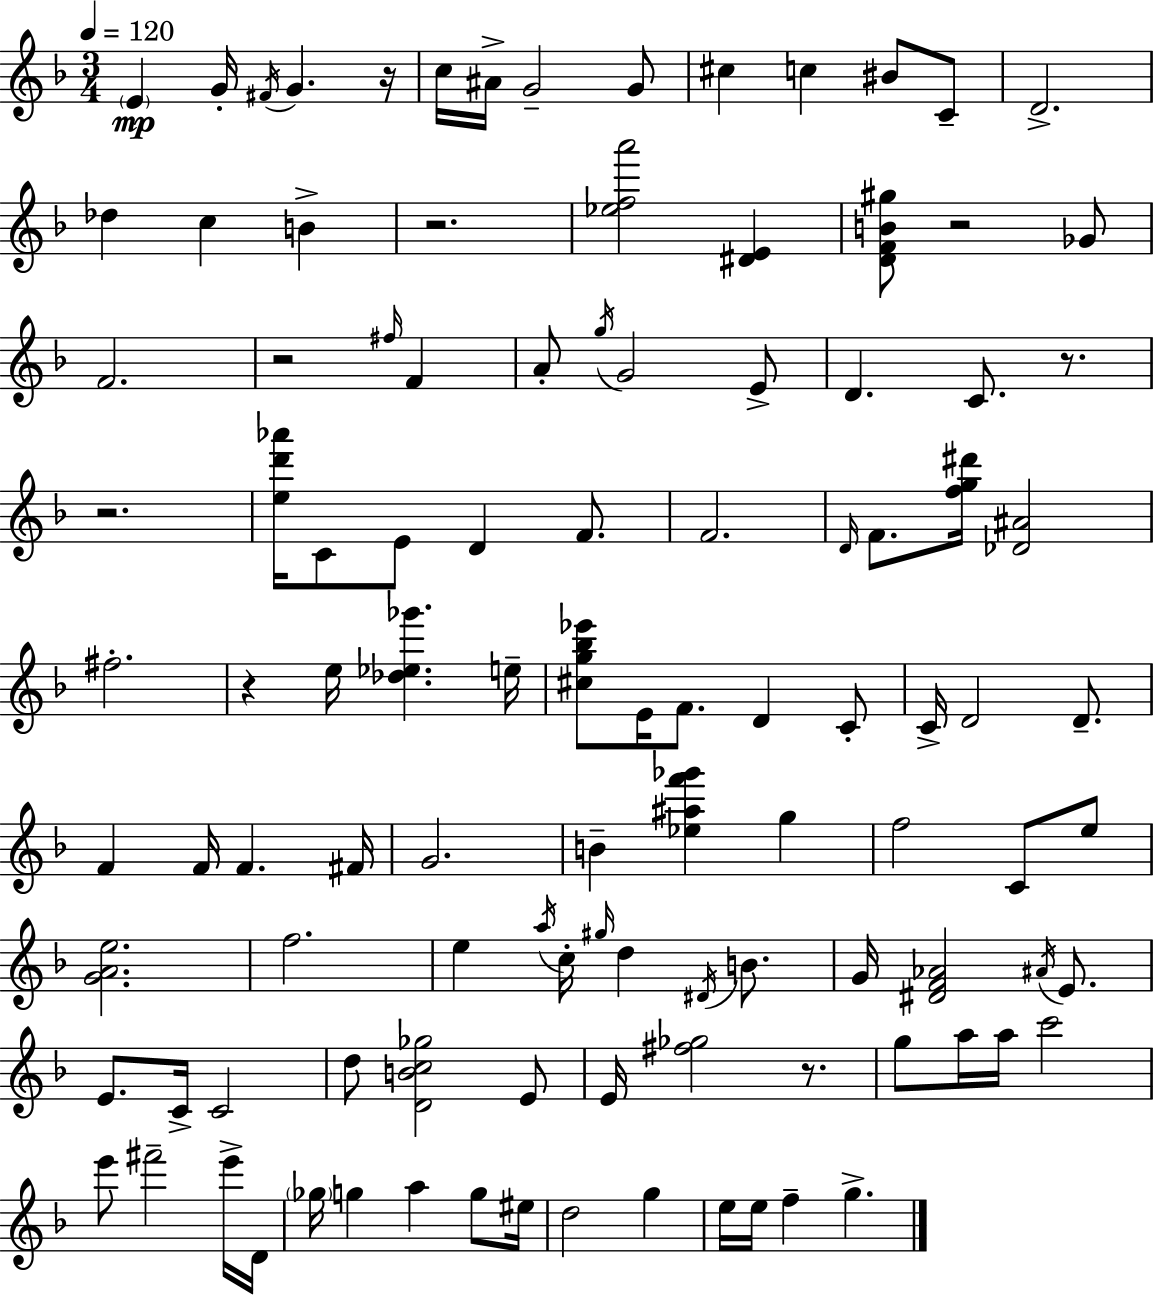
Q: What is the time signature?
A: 3/4